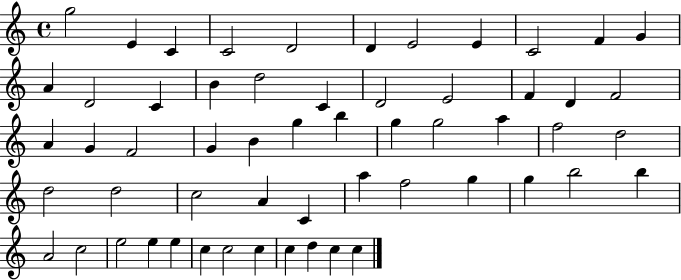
X:1
T:
M:C
L:1/8
K:C
g4 E2 C2 | C4 D4 | D2 E4 E2 | C4 F2 G2 |
A2 D4 C2 | B2 d4 C2 | D4 E4 | F2 D2 F4 |
A2 G2 F4 | G2 B2 g2 b2 | g2 g4 a2 | f4 d4 |
d4 d4 | c4 A2 C2 | a2 f4 g2 | g2 b4 b2 |
A4 c4 | e4 e2 e2 | c2 c4 c2 | c2 d2 c2 c2 |]